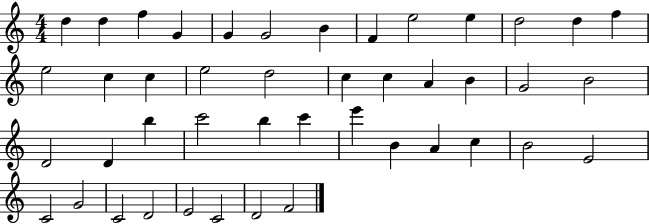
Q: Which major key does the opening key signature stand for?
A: C major